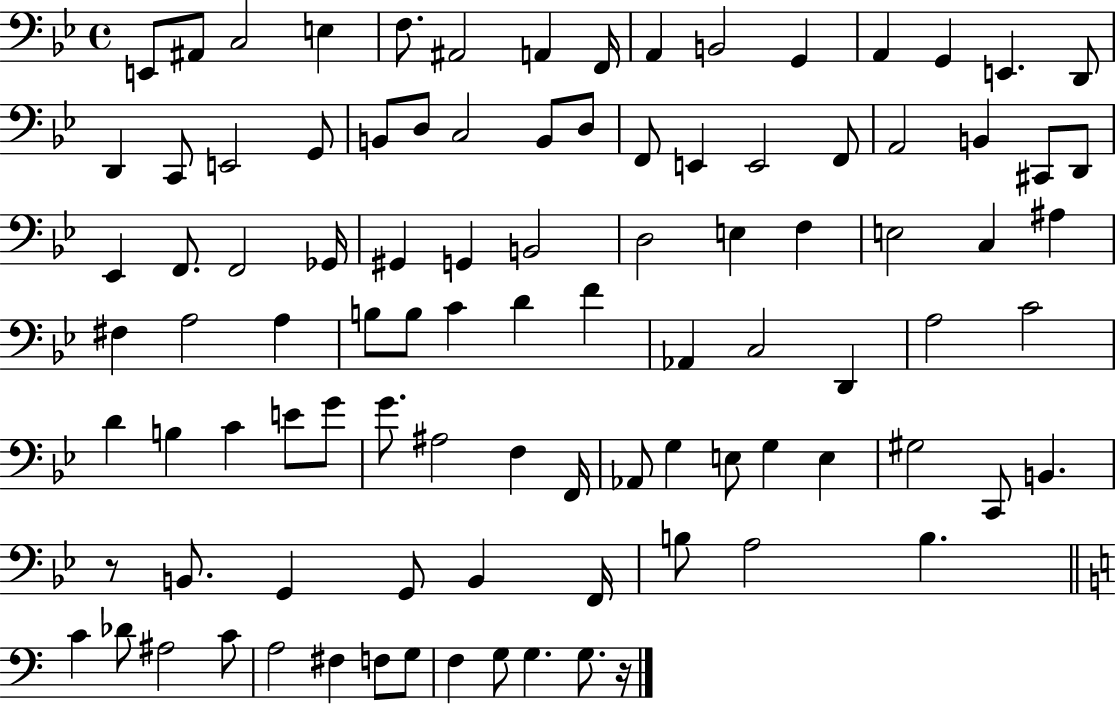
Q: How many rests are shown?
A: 2